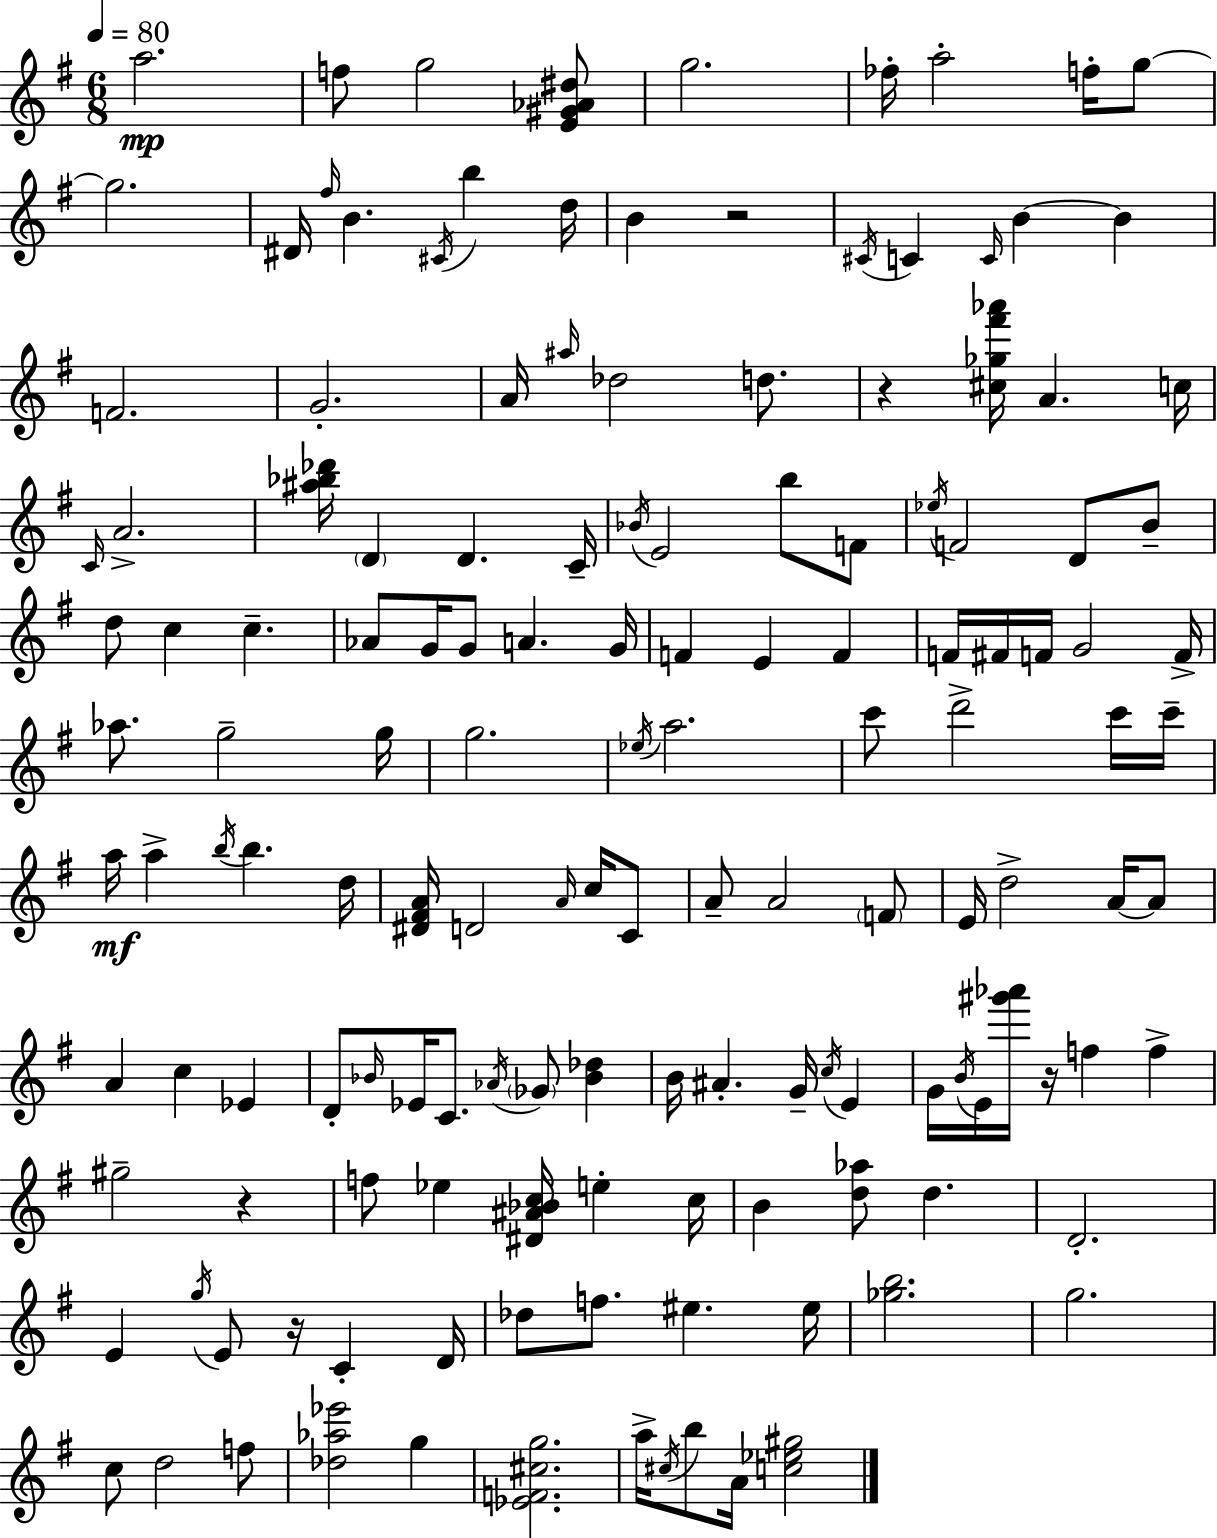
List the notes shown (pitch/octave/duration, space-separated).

A5/h. F5/e G5/h [E4,G#4,Ab4,D#5]/e G5/h. Fb5/s A5/h F5/s G5/e G5/h. D#4/s {F#5/s} B4/q. {C#4/s} B5/q D5/s B4/q R/h {C#4/s} C4/q {C4/s} B4/q B4/q F4/h. G4/h. A4/s {A#5/s} Db5/h D5/e. R/q [C#5,Gb5,F#6,Ab6]/s A4/q. C5/s {C4/s} A4/h. [A#5,Bb5,Db6]/s D4/q D4/q. C4/s {Bb4/s} E4/h B5/e F4/e {Eb5/s} F4/h D4/e B4/e D5/e C5/q C5/q. Ab4/e G4/s G4/e A4/q. G4/s F4/q E4/q F4/q F4/s F#4/s F4/s G4/h F4/s Ab5/e. G5/h G5/s G5/h. {Eb5/s} A5/h. C6/e D6/h C6/s C6/s A5/s A5/q {B5/s} B5/q. D5/s [D#4,F#4,A4]/s D4/h {A4/s} C5/s C4/e A4/e A4/h F4/e E4/s D5/h A4/s A4/e A4/q C5/q Eb4/q D4/e {Bb4/s} Eb4/s C4/e. {Ab4/s} Gb4/e [Bb4,Db5]/q B4/s A#4/q. G4/s {C5/s} E4/q G4/s {B4/s} E4/s [G#6,Ab6]/s R/s F5/q F5/q G#5/h R/q F5/e Eb5/q [D#4,A#4,Bb4,C5]/s E5/q C5/s B4/q [D5,Ab5]/e D5/q. D4/h. E4/q {G5/s} E4/e R/s C4/q D4/s Db5/e F5/e. E#5/q. E#5/s [Gb5,B5]/h. G5/h. C5/e D5/h F5/e [Db5,Ab5,Eb6]/h G5/q [Eb4,F4,C#5,G5]/h. A5/s {C#5/s} B5/e A4/s [C5,Eb5,G#5]/h